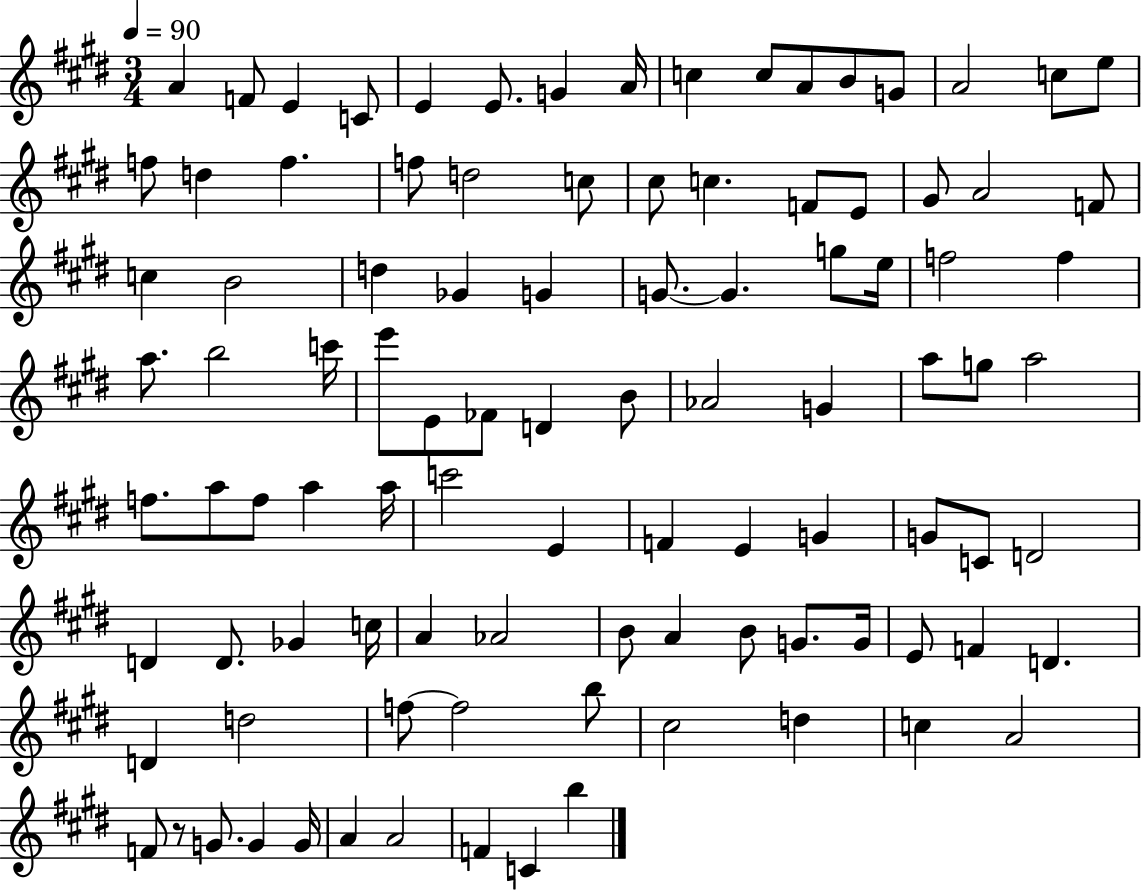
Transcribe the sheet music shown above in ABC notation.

X:1
T:
M:3/4
L:1/8
Q:1/4=90
K:E
A2 =F E2 =C | E2 E3/2 =G2 A/2 | =c2 =c A B =G | A4 =c e |
=f =d2 =f3 | =f =d4 =c | c =c3 =F E | G A4 =F |
=c2 B4 | =d2 _G2 =G2 | =G3/2- =G3 =g e/2 | =f4 =f2 |
a3/2 b4 =c'/2 | e' E _F =D2 B | _A4 =G2 | a =g a4 |
=f3/2 a =f a2 a/2 | =c'4 E2 | =F2 E2 =G2 | =G =C =D4 |
=D2 =D3/2 _G2 =c/2 | A2 _A4 | B A2 B =G3/2 =G/2 | E =F2 =D3 |
=D2 =d4 | =f- =f4 b | c4 =d2 | =c2 A4 |
=F z =G3/2 =G2 =G/2 | A2 A4 | =F2 =C2 b2 |]